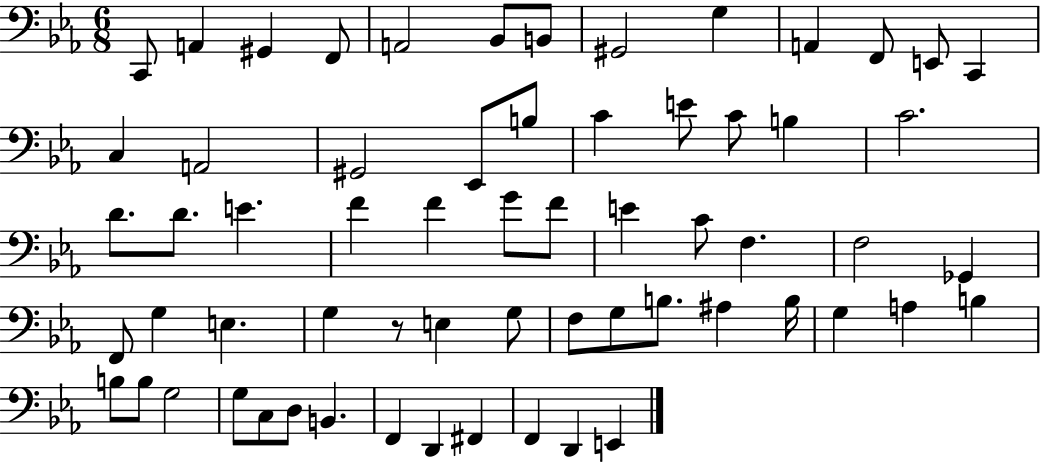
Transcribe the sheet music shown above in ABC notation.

X:1
T:
M:6/8
L:1/8
K:Eb clef=bass
C,, =A,,2 ^G,,2 F,, | =A,,4 B,, =B,, | ^G,,4 =G,2 | =A,,2 F,, =E,, C,,2 |
C,2 =A,,4 | ^G,,4 E,, =B, | C2 =E C =B,2 | C6 |
D3/2 D3/2 =E3 | F2 F2 G F | =E2 C F,3 | F,4 _G,,2 |
F,, G,2 =E,3 | G,2 z =E,2 G, | F, G, =B,3/2 ^A,2 =B,/2 | G,2 =A,2 =B,2 |
=B, =B, G,4 | G, C, D, =B,,3 | F,,2 D,,2 ^F,,2 | F,,2 D,,2 =E,,2 |]